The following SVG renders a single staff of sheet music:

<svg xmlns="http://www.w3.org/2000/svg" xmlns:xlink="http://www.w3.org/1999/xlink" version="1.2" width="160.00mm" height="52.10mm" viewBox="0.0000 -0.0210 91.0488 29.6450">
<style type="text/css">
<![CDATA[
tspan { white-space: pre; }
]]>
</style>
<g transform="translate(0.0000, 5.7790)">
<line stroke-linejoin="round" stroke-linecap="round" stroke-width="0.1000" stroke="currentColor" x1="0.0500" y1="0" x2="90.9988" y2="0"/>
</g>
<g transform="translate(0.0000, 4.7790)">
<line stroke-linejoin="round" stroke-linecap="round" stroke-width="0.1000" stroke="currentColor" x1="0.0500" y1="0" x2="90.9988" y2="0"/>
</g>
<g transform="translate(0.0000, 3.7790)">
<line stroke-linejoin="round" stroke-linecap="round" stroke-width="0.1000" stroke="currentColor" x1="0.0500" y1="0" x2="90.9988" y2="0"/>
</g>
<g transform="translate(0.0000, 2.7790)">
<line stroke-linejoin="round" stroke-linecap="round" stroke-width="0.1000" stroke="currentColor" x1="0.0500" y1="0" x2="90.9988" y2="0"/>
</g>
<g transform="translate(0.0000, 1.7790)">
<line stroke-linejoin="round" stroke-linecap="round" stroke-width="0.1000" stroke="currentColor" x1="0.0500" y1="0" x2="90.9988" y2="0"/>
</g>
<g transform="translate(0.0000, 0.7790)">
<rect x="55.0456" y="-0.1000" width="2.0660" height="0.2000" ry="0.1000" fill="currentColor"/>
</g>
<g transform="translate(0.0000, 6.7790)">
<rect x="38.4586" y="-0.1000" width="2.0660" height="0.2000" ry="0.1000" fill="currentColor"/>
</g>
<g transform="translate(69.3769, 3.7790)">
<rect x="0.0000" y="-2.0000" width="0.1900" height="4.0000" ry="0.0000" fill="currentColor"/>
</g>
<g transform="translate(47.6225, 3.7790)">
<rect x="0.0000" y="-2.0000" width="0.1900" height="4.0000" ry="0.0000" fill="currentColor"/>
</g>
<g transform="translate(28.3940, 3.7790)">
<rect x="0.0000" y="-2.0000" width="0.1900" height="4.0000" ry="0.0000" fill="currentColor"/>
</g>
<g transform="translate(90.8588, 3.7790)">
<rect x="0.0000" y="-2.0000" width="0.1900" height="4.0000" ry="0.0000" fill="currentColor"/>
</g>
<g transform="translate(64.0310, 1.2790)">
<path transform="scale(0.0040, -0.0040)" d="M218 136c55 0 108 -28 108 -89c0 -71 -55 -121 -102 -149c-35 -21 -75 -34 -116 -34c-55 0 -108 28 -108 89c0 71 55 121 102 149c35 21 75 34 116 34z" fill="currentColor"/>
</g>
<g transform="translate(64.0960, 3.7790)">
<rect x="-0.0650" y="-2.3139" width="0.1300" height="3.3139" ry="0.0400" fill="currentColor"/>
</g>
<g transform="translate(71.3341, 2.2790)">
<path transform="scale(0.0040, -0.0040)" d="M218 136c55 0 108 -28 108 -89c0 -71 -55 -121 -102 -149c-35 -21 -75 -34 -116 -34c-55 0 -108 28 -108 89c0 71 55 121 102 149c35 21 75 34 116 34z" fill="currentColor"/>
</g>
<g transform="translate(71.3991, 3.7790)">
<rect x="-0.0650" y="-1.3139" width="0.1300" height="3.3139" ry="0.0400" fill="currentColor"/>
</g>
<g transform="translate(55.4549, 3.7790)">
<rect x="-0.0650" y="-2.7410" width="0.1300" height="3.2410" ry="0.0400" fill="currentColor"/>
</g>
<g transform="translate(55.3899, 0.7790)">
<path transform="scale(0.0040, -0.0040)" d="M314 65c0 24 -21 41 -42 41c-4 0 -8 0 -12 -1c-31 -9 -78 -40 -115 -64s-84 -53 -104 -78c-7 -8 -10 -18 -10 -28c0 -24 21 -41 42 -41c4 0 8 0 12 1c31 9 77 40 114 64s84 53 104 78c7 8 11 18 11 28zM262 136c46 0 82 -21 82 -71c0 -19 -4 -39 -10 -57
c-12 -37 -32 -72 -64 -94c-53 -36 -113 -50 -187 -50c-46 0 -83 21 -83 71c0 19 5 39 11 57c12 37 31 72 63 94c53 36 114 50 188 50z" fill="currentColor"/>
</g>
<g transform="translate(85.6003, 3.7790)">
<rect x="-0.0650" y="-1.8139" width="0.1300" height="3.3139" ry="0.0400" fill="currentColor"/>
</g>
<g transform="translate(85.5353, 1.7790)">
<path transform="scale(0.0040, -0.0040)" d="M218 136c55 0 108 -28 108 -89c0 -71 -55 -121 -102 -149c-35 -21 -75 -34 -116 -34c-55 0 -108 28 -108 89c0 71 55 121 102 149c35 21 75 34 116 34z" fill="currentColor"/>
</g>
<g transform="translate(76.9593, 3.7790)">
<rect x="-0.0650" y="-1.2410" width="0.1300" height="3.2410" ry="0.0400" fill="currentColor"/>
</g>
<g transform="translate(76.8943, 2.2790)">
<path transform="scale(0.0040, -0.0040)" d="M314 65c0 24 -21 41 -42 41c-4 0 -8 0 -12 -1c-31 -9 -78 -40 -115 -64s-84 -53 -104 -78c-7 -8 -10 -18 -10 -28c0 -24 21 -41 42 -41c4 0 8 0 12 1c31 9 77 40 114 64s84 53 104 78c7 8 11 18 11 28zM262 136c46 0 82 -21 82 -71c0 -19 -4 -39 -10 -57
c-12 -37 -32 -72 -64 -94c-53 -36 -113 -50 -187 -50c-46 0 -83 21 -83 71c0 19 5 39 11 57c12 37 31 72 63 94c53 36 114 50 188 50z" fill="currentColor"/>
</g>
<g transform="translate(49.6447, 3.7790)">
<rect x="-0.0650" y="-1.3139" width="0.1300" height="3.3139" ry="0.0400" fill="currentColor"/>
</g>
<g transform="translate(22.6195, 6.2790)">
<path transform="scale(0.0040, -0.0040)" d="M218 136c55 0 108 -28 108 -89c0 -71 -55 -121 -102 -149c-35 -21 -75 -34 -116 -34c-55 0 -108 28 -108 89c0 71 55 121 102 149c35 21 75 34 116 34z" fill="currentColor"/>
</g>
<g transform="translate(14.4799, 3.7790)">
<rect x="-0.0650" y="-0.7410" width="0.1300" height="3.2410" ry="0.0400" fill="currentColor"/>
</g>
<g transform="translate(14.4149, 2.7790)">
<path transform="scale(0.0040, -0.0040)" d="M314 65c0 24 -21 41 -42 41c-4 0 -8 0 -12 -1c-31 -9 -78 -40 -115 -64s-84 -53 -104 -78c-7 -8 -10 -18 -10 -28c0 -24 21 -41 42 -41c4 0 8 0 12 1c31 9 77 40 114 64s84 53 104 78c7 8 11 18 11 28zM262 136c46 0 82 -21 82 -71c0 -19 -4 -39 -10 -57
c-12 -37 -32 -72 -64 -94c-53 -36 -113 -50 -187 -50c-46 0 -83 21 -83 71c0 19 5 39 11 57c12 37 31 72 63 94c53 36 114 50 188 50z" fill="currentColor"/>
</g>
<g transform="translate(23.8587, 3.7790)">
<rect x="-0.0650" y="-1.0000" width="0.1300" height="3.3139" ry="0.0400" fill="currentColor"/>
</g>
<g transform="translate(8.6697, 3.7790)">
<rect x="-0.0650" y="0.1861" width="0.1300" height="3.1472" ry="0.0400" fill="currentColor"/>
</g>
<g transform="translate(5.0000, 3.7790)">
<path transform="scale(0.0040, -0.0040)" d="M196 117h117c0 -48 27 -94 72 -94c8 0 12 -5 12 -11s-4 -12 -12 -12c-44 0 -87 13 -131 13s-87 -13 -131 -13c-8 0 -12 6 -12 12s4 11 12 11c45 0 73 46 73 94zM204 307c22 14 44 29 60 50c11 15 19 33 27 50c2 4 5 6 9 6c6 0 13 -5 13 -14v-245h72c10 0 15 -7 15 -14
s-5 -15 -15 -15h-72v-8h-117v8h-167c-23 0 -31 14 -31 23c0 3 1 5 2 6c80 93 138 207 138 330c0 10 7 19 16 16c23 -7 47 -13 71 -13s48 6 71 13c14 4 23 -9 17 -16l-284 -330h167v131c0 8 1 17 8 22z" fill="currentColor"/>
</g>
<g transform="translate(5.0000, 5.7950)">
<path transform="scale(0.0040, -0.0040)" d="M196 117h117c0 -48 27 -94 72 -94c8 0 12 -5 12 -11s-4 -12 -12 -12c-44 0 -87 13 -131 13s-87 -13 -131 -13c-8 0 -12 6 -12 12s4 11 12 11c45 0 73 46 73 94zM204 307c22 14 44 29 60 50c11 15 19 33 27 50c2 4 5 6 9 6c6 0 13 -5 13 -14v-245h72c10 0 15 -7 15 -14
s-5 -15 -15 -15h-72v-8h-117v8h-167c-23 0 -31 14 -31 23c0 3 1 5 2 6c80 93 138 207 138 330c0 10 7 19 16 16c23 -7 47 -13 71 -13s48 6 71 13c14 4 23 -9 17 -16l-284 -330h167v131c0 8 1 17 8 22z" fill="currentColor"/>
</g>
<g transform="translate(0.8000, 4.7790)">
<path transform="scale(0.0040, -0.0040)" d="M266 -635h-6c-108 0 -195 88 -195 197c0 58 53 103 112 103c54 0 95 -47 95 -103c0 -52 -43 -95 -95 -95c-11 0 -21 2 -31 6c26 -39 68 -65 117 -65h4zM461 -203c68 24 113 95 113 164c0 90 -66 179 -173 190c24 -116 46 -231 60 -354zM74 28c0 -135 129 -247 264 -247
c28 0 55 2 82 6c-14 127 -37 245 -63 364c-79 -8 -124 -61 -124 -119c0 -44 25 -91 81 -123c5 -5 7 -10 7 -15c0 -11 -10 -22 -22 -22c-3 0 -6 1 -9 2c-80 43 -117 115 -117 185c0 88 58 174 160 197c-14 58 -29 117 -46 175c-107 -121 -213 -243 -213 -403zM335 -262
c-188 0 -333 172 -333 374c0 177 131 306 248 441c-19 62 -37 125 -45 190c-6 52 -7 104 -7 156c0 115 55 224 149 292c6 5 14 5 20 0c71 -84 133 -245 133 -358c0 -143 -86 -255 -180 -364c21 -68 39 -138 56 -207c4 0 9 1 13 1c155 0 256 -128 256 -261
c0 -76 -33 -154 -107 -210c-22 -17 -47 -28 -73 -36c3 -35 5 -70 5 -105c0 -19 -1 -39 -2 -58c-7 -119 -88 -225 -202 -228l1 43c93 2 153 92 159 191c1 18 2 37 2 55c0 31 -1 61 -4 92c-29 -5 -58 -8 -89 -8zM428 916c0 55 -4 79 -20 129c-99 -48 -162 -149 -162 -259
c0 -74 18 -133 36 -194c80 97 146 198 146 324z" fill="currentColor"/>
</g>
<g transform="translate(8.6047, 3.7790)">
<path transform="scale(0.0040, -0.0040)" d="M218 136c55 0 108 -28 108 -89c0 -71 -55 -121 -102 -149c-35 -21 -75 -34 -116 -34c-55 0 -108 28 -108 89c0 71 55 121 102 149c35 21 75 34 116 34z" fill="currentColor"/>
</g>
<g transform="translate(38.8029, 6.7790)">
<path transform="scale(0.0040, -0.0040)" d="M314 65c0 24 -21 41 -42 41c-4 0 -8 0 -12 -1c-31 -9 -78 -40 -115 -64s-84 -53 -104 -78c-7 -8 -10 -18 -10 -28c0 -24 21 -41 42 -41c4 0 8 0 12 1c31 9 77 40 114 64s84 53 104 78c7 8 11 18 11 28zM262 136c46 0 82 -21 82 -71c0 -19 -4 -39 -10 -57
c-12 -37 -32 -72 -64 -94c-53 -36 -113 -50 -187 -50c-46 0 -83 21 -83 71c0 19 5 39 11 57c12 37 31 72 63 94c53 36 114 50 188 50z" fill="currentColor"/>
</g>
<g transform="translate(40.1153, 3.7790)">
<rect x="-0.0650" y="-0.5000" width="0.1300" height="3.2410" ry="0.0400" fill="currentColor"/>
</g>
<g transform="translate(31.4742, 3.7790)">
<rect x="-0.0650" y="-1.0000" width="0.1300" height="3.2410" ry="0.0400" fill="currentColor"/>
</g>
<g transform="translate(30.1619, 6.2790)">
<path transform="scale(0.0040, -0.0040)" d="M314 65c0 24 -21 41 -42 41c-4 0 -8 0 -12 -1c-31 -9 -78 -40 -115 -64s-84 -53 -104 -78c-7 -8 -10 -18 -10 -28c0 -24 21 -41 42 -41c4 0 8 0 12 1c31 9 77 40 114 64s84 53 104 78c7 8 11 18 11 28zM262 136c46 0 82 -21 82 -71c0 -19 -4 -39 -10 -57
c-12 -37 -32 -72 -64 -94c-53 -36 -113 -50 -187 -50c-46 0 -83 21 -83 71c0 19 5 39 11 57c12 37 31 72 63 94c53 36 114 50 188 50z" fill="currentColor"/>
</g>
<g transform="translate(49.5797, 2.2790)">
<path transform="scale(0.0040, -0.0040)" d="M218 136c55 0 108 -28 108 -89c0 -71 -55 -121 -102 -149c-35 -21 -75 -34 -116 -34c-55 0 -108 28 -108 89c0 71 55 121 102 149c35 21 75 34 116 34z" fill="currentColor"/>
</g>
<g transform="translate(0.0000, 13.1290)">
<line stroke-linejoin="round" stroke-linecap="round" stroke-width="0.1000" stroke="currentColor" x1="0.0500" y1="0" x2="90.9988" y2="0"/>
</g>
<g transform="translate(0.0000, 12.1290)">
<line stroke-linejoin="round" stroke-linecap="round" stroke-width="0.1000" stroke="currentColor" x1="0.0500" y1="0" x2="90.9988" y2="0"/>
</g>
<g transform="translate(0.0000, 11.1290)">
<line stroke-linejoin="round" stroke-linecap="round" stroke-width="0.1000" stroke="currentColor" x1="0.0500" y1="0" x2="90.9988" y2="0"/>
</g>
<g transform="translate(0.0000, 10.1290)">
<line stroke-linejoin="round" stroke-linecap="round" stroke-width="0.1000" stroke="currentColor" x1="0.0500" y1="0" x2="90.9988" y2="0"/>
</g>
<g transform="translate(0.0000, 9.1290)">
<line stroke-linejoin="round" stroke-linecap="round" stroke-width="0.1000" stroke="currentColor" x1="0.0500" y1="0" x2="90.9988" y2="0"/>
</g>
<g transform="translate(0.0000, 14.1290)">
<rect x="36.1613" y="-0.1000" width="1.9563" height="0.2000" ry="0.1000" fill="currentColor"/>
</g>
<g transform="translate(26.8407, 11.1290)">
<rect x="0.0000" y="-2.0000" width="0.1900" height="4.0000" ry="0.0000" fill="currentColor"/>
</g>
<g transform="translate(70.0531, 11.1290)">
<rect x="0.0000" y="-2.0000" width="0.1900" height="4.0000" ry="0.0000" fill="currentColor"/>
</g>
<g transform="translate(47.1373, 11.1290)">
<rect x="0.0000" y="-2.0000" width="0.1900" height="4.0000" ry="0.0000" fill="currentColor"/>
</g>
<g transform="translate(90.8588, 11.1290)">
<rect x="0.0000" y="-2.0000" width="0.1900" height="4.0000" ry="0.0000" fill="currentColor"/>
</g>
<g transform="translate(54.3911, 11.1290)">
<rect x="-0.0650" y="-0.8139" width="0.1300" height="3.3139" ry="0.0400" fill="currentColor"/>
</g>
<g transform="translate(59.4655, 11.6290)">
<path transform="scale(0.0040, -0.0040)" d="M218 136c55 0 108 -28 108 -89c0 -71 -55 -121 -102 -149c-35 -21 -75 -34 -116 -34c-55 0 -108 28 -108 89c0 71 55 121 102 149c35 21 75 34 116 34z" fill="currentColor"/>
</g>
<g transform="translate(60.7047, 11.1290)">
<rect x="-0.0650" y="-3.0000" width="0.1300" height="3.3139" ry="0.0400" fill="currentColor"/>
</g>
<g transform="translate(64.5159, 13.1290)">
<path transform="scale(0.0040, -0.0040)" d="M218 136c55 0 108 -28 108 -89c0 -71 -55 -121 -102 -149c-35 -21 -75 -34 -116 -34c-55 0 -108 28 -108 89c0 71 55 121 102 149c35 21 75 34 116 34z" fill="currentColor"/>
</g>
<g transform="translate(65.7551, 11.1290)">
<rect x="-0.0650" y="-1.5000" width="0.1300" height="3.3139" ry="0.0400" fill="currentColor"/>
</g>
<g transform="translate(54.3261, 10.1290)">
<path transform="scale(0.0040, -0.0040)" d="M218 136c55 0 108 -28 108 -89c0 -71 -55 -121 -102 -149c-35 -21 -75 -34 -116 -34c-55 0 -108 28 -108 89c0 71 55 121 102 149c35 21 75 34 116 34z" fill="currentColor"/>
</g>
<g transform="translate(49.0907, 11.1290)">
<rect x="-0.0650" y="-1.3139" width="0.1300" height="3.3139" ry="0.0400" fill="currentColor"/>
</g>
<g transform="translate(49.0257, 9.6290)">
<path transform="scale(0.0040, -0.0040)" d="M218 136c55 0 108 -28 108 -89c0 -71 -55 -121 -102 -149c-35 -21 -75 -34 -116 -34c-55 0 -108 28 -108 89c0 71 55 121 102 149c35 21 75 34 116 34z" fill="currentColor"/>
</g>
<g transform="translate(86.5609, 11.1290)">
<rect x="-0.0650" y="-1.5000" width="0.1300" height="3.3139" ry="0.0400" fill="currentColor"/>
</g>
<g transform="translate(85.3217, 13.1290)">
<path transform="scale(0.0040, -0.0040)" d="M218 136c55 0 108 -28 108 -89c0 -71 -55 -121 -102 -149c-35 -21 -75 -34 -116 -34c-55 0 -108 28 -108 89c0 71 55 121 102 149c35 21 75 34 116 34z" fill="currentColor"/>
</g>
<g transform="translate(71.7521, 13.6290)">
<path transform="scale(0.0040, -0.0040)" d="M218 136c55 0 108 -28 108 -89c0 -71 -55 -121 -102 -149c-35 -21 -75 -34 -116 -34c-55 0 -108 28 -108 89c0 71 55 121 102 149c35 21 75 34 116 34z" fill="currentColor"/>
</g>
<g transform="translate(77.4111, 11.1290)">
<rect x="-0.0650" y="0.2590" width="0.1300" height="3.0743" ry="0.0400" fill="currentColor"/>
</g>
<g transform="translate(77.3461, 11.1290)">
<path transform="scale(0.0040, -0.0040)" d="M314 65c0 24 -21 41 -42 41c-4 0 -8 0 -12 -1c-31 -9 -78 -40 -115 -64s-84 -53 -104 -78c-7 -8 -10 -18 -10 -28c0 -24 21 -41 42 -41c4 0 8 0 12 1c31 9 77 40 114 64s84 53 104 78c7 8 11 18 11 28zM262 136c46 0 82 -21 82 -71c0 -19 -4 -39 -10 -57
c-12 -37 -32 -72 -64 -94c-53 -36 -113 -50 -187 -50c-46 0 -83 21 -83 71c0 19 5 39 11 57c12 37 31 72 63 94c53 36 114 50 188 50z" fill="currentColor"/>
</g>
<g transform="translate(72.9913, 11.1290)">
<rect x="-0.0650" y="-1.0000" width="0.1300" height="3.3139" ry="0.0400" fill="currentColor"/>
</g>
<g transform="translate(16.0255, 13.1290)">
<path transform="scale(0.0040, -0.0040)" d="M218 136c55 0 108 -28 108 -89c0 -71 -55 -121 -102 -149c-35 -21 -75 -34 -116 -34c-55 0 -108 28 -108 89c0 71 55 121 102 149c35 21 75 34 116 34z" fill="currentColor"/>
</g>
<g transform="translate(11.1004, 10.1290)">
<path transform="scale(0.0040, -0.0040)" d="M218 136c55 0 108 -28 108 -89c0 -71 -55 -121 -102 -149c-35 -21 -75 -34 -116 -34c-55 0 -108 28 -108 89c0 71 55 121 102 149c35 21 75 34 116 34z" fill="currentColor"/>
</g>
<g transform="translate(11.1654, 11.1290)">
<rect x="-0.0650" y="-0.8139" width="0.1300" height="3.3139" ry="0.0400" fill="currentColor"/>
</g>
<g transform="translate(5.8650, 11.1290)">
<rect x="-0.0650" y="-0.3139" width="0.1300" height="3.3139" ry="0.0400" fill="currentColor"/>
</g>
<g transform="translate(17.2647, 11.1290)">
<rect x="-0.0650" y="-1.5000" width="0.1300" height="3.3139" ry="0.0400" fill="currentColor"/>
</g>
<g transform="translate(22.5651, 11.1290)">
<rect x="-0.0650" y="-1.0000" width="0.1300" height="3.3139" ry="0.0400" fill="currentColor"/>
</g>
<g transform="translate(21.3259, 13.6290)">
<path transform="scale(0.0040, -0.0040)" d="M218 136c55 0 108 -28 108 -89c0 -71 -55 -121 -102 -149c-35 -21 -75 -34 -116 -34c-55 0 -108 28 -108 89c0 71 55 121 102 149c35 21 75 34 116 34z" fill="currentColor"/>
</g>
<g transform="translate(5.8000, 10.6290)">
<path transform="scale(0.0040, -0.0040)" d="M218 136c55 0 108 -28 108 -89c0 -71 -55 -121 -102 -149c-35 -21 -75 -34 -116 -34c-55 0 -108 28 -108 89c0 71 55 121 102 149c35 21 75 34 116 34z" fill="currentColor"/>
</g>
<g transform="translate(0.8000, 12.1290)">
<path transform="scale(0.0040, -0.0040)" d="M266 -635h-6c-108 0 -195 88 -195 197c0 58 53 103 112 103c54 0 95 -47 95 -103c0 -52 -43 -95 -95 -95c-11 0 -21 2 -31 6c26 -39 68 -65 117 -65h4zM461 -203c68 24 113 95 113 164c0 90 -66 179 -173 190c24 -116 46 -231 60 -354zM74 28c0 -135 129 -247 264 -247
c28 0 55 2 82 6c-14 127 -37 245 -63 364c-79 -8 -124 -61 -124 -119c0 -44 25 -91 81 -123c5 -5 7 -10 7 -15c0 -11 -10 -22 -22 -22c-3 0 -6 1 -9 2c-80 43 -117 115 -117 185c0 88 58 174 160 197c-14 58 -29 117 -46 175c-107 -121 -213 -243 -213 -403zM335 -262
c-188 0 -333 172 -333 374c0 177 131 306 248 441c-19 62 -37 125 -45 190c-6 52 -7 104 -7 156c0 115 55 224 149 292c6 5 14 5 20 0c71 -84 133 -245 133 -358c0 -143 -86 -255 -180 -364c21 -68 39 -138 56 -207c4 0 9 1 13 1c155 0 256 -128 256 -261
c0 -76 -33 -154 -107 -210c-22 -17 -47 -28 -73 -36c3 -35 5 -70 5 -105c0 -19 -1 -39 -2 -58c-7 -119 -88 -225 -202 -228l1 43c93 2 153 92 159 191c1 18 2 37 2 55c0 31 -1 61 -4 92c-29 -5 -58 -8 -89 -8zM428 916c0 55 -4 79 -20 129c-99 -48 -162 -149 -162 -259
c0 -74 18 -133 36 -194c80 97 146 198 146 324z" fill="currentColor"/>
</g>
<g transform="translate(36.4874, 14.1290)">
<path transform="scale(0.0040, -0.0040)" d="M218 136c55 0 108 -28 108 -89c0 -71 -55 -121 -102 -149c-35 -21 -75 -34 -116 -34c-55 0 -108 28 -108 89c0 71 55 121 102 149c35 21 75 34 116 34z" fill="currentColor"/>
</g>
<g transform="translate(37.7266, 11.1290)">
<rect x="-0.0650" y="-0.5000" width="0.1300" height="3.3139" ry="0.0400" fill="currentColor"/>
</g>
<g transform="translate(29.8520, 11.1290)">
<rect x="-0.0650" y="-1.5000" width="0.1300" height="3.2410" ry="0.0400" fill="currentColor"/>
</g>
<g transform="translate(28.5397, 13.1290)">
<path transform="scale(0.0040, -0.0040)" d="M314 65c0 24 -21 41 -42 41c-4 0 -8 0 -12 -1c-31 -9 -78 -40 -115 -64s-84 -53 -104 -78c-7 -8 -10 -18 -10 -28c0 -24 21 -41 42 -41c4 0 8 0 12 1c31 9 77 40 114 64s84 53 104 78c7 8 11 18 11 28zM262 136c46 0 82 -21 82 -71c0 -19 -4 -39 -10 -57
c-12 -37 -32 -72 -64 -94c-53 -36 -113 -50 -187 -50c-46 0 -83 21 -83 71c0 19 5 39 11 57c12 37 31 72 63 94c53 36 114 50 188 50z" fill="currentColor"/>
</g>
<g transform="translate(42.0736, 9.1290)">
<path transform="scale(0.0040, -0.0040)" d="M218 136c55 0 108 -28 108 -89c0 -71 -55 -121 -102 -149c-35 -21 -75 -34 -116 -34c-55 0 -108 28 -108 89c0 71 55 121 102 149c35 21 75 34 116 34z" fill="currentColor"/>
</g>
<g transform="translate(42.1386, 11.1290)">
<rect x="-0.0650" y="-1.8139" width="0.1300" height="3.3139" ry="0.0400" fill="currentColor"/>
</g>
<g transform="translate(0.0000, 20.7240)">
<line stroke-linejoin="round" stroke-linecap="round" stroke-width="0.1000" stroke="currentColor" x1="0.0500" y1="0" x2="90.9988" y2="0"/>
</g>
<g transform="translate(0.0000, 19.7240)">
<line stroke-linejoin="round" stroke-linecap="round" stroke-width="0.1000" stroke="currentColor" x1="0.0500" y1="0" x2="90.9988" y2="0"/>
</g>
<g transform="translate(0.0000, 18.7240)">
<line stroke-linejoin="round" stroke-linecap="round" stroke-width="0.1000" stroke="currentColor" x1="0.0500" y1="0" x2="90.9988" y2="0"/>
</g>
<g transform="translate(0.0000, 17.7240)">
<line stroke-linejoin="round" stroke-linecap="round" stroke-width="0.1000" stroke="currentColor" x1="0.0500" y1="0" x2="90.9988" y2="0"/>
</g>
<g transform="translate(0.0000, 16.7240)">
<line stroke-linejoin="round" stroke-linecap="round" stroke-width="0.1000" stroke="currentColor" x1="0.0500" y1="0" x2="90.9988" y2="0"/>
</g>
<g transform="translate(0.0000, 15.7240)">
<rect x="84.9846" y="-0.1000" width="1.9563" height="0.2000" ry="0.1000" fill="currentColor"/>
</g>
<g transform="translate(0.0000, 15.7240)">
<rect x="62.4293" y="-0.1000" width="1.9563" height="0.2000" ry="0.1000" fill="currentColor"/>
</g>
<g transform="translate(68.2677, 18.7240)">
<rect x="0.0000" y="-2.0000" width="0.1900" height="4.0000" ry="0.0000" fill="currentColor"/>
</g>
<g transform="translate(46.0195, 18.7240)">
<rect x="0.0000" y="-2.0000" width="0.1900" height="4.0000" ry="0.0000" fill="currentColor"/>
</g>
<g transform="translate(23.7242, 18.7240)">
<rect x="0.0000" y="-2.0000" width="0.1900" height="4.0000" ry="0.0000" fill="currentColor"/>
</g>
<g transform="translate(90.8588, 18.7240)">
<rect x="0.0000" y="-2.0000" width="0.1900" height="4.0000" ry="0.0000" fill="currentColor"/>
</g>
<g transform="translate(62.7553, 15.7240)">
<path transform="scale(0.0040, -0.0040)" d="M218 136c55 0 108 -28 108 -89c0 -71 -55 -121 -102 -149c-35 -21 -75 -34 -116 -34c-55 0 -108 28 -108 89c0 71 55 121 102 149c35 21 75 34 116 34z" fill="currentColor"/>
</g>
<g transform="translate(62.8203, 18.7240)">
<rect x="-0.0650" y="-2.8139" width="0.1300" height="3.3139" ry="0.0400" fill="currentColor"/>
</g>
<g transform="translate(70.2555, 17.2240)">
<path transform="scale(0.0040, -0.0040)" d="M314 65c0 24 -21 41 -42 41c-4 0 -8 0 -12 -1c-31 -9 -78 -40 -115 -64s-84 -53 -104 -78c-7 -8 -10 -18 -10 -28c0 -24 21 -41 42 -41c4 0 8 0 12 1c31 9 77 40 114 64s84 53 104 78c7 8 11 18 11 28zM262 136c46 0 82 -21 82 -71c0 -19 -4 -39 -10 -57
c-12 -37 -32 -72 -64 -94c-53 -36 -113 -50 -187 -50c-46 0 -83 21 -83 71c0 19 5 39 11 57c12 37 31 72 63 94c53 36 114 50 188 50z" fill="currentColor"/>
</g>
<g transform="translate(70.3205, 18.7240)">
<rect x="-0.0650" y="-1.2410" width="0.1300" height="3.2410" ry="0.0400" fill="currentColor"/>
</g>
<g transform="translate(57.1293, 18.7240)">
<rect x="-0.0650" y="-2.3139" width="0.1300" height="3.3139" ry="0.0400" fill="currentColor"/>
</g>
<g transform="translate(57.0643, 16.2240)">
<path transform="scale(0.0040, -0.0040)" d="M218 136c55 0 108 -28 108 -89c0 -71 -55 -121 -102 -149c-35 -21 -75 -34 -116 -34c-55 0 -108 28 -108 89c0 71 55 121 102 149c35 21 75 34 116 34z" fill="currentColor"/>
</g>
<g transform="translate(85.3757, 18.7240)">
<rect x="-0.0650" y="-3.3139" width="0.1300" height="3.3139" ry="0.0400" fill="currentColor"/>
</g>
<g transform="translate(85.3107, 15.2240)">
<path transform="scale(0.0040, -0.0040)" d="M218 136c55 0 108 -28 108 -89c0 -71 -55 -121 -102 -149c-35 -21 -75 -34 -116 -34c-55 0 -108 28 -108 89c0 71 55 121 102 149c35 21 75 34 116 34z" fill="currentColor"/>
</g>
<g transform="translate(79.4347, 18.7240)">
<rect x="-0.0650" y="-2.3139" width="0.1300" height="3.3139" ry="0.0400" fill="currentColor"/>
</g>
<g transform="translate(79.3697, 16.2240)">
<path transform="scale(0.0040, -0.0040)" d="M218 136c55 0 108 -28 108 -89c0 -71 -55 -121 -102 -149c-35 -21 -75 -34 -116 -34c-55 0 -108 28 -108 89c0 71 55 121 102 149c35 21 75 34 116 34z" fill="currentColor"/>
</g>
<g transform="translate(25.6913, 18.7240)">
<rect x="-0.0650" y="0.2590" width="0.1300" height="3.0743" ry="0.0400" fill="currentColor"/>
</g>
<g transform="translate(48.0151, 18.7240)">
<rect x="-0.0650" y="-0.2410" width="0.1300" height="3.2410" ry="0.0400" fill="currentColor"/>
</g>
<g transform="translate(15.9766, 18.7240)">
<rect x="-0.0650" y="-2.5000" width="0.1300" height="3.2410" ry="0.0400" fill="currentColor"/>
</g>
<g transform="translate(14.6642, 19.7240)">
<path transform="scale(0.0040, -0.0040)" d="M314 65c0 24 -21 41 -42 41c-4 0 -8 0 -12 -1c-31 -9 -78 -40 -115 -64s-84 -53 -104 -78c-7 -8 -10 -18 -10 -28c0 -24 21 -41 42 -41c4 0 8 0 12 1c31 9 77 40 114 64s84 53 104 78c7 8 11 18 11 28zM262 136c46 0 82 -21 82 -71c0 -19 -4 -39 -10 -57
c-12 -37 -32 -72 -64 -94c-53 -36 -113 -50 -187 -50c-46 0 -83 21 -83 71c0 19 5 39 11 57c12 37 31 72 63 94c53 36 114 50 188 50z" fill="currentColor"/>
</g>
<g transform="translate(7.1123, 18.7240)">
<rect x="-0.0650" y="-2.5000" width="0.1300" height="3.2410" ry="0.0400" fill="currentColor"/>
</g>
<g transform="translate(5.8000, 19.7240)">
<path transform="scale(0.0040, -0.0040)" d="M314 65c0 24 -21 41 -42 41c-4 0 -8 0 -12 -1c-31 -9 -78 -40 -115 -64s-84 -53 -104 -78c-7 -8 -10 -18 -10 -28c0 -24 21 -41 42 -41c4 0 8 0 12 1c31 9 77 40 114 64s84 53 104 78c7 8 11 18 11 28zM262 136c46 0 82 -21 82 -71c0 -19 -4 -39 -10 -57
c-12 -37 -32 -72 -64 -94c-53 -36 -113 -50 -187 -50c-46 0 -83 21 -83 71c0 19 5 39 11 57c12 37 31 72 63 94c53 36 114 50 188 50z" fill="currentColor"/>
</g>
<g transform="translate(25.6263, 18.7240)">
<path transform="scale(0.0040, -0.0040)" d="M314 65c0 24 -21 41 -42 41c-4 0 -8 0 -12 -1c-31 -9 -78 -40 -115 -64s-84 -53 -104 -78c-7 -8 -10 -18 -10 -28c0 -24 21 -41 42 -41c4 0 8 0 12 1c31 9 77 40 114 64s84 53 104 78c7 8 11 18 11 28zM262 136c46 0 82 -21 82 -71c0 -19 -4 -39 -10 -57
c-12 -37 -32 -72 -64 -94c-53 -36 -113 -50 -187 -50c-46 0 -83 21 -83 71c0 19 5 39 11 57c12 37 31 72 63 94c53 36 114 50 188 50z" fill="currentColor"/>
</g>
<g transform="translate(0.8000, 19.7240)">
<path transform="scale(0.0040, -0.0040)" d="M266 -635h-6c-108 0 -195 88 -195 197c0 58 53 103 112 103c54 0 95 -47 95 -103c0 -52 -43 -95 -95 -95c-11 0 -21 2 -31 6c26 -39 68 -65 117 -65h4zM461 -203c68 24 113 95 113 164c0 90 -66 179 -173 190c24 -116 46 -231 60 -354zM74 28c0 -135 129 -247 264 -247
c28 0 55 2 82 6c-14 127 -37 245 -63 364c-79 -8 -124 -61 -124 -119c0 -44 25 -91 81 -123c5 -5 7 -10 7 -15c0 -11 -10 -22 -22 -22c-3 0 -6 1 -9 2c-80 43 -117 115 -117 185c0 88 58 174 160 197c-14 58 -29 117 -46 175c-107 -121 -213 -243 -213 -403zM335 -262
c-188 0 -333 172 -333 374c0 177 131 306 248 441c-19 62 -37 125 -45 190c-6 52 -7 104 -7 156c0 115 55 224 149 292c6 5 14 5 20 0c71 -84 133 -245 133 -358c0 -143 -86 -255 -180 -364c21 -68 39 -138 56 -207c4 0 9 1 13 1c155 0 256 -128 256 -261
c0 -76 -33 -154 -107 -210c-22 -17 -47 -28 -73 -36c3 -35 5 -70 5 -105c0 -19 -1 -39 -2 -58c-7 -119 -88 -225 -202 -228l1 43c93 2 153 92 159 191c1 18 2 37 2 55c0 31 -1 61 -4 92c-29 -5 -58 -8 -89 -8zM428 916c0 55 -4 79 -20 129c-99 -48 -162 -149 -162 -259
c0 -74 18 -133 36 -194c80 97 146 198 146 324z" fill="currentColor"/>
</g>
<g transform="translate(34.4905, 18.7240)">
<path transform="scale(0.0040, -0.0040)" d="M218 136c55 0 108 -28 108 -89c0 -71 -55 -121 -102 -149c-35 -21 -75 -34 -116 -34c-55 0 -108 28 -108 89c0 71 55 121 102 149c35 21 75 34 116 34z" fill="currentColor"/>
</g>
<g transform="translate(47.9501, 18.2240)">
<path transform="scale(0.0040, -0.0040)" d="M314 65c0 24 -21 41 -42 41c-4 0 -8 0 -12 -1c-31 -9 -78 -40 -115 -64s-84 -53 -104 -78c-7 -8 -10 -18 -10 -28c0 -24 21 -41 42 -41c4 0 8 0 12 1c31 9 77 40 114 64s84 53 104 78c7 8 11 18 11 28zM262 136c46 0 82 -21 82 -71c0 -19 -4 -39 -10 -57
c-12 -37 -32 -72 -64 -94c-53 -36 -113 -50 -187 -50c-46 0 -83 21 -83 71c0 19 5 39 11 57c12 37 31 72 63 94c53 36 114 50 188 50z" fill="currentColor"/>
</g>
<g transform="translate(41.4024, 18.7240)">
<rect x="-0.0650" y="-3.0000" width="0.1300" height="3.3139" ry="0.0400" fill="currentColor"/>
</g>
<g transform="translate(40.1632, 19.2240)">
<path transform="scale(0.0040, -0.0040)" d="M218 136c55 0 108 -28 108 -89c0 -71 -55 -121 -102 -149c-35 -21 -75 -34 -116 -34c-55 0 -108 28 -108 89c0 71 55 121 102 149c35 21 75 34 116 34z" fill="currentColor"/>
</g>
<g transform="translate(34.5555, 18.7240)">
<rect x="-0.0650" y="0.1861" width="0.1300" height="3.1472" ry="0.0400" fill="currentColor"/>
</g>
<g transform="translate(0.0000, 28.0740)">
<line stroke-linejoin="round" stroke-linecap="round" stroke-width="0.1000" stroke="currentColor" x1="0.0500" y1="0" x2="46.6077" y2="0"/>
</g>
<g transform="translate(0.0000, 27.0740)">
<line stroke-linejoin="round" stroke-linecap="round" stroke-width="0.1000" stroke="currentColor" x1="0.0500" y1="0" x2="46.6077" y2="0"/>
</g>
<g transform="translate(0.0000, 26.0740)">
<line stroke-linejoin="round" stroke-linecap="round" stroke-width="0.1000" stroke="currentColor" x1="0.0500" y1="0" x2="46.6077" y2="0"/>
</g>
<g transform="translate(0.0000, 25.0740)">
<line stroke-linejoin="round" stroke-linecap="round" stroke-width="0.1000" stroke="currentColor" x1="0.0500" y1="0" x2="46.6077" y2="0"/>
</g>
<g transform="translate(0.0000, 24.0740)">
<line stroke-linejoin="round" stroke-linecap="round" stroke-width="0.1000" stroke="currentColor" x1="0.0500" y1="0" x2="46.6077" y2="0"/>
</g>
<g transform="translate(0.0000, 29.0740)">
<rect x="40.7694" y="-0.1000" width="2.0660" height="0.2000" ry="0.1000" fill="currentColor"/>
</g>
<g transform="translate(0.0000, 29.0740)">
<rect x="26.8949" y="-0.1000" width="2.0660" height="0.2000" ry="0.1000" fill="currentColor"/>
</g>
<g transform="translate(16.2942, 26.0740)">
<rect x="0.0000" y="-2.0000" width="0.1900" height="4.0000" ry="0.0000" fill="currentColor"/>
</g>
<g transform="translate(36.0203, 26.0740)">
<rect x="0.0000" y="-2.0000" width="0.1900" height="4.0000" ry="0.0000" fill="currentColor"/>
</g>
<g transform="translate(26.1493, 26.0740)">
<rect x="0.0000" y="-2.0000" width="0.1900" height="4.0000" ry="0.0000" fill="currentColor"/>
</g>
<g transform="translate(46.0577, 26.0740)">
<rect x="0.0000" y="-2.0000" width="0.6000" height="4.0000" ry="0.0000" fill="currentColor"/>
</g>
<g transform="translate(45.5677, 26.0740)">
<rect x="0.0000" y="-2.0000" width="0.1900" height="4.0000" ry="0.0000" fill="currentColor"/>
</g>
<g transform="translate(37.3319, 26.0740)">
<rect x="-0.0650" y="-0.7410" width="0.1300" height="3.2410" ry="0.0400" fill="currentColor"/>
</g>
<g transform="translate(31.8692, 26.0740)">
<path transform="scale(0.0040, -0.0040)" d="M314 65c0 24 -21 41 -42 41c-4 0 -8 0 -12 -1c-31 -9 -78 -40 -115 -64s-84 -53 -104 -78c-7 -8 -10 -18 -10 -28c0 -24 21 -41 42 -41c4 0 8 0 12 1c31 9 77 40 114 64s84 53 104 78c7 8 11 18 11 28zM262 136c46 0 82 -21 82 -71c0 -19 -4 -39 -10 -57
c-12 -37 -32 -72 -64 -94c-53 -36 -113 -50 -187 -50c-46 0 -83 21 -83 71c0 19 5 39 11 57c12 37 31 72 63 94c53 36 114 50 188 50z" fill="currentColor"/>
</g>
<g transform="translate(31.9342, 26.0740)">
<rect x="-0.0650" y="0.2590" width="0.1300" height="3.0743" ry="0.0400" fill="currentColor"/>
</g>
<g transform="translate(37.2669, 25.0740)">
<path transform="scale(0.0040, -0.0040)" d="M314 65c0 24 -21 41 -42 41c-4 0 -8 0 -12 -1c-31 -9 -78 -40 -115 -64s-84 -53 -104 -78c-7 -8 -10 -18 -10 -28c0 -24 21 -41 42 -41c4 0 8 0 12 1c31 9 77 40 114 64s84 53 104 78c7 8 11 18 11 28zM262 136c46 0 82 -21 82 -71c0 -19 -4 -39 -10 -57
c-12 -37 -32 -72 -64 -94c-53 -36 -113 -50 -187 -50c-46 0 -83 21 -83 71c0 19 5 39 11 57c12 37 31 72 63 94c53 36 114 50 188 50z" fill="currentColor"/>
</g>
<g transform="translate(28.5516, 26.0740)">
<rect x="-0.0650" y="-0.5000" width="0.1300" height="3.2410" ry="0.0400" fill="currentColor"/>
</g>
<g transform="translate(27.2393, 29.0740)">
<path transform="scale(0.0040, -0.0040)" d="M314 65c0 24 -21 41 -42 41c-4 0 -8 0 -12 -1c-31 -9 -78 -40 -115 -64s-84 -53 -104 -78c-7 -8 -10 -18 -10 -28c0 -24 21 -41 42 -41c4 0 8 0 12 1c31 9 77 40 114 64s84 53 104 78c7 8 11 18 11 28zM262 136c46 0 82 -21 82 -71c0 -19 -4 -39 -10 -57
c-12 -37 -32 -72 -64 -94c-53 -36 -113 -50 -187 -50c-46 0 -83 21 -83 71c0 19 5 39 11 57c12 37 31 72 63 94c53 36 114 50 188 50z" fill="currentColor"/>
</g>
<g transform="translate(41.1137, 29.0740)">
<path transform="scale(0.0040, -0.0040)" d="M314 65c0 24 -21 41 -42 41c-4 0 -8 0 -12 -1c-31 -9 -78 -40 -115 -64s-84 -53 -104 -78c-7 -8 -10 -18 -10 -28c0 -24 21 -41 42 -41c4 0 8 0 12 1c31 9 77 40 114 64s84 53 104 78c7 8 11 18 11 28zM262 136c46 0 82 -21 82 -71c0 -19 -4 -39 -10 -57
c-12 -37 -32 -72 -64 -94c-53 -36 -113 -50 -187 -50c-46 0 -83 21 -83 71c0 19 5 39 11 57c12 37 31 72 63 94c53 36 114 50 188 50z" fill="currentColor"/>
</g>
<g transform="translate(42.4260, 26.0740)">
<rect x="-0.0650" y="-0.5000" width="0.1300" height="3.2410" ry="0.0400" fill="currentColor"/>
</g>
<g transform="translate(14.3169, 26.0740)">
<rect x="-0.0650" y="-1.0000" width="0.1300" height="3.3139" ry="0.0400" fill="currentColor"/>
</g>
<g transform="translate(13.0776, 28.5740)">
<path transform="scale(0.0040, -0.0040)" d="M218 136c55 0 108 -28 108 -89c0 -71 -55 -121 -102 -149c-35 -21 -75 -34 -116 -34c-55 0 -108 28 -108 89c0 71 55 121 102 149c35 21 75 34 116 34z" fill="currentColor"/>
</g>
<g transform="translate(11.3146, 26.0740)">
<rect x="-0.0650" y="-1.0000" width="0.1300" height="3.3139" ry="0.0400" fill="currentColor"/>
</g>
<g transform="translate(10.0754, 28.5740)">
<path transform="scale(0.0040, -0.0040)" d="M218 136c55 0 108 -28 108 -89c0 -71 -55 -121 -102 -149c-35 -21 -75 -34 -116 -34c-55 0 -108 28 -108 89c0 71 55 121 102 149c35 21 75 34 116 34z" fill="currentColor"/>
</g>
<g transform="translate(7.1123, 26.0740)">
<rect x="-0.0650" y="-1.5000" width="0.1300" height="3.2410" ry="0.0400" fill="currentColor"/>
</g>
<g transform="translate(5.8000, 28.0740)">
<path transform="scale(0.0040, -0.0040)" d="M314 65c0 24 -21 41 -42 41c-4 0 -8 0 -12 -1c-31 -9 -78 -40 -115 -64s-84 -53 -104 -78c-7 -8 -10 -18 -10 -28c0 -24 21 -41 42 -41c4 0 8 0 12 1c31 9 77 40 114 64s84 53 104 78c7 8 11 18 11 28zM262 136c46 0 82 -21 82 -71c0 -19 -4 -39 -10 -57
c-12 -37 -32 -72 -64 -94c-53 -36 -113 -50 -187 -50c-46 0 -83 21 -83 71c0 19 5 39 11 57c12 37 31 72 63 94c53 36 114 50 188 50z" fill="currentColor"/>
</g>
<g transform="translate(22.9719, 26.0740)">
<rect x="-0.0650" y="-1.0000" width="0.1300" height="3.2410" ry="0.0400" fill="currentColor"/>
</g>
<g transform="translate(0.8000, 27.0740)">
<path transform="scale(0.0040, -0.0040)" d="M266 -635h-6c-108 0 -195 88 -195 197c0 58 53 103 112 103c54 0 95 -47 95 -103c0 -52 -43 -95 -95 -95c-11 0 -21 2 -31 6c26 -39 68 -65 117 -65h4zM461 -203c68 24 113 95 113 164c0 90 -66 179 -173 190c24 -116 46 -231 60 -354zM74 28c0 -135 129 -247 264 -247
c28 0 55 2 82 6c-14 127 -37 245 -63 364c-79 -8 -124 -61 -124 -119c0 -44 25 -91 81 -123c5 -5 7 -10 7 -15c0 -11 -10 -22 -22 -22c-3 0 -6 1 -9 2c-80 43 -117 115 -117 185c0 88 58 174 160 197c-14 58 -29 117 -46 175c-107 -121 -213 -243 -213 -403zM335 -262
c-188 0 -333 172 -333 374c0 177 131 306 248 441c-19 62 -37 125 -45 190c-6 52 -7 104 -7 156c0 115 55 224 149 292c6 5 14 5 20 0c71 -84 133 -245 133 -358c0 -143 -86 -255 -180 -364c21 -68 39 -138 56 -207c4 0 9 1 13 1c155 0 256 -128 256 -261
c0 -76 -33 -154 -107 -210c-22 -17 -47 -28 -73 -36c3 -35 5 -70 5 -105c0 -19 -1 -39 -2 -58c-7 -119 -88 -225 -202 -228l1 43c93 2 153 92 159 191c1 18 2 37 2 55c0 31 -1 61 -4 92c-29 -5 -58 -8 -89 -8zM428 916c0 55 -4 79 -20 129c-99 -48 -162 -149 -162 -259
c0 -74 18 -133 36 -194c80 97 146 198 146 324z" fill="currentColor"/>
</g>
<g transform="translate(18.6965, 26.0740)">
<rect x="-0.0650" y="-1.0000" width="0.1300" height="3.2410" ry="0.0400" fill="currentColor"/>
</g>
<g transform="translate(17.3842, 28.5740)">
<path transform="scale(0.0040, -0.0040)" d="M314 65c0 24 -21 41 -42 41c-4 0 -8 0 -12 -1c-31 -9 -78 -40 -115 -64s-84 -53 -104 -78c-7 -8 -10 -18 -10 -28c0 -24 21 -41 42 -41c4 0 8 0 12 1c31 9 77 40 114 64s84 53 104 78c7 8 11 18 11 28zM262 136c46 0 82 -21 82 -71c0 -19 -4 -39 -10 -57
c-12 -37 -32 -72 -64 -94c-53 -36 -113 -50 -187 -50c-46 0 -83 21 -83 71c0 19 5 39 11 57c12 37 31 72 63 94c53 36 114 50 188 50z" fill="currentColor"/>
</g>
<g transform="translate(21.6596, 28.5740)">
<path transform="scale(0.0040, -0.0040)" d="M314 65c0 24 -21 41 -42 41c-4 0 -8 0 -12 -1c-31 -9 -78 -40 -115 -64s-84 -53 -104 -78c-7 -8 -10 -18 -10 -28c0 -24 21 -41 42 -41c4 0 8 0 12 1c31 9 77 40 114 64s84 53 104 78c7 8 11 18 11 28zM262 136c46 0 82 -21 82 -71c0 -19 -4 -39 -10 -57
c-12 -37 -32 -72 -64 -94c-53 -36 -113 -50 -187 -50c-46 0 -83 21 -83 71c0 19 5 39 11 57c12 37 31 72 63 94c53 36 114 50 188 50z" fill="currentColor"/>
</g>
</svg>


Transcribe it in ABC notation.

X:1
T:
M:4/4
L:1/8
K:C
B2 d4 D2 | D4 C4 | e2 a4 g2 | e2 e4 f2 |
c2 d2 E2 D2 | E4 C2 f2 | e2 d2 A2 E2 | D2 B4 E2 |
G4 G4 | B4 B2 A2 | c4 g2 a2 | e4 g2 b2 |
E4 D2 D2 | D4 D4 | C4 B4 | d4 C4 |]